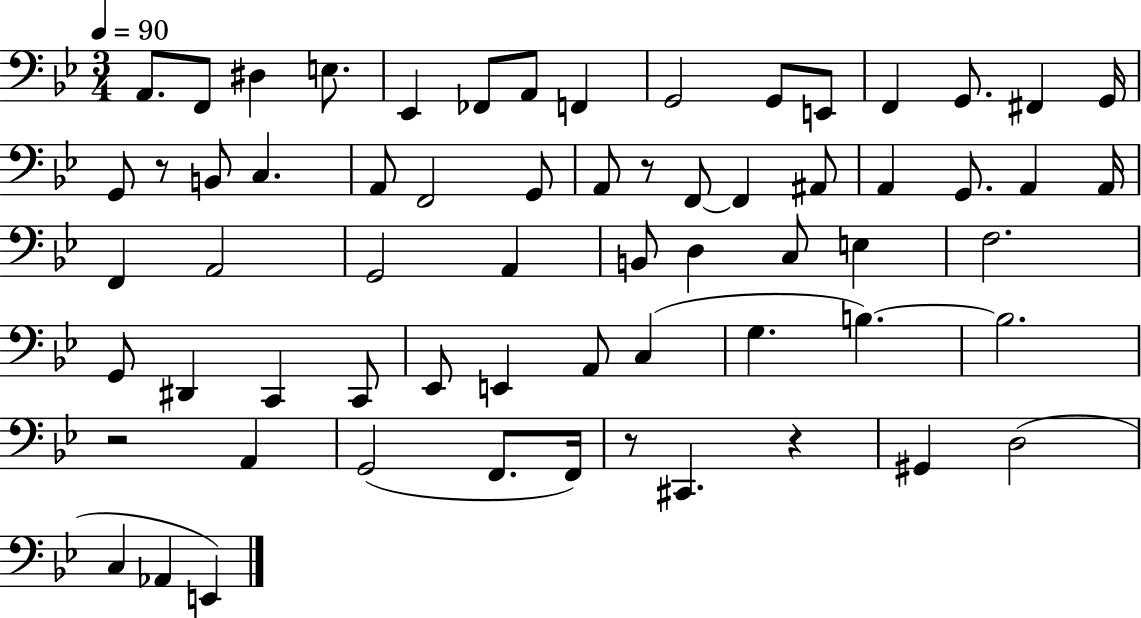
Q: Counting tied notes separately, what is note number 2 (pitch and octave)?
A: F2